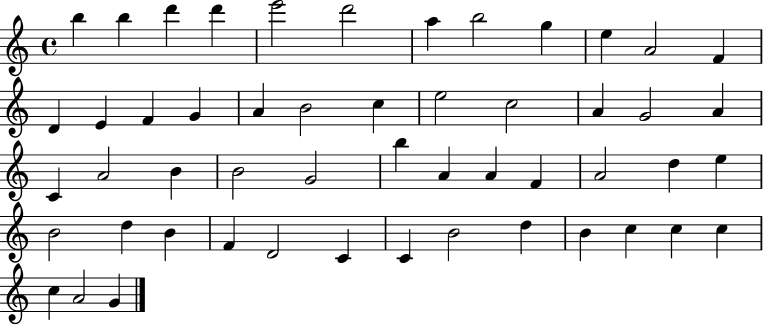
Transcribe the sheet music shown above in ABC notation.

X:1
T:
M:C
L:1/8
K:C
b2 b2 d'2 d'2 | e'4 d'4 | a2 b4 g2 | e2 A4 F2 |
D2 E2 F2 G2 | A2 B4 c2 | e4 c4 | A2 G4 A2 |
C2 A4 B2 | B4 G4 | b2 A2 A2 F2 | A4 d2 e2 |
B4 d2 B2 | F2 D4 C2 | C2 B4 d2 | B2 c2 c2 c2 |
c2 A4 G2 |]